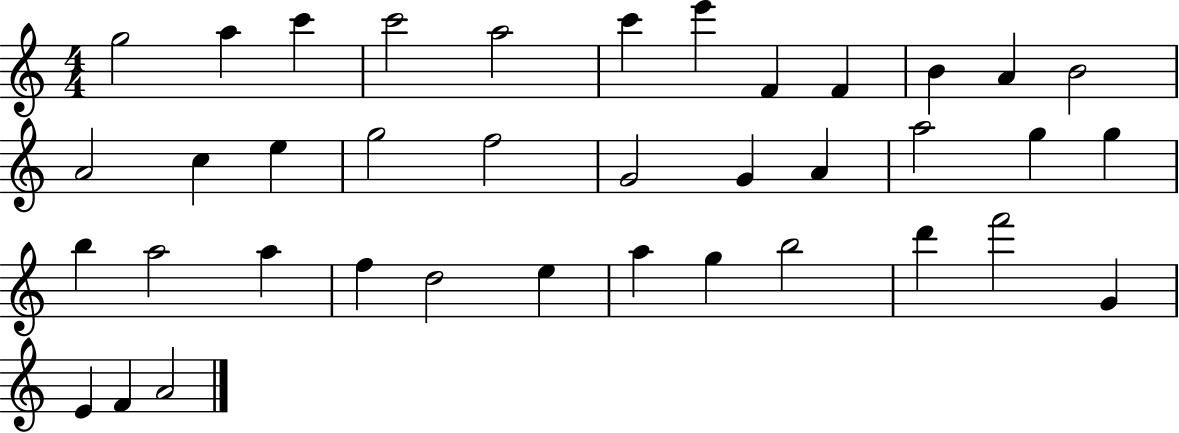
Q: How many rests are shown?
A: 0